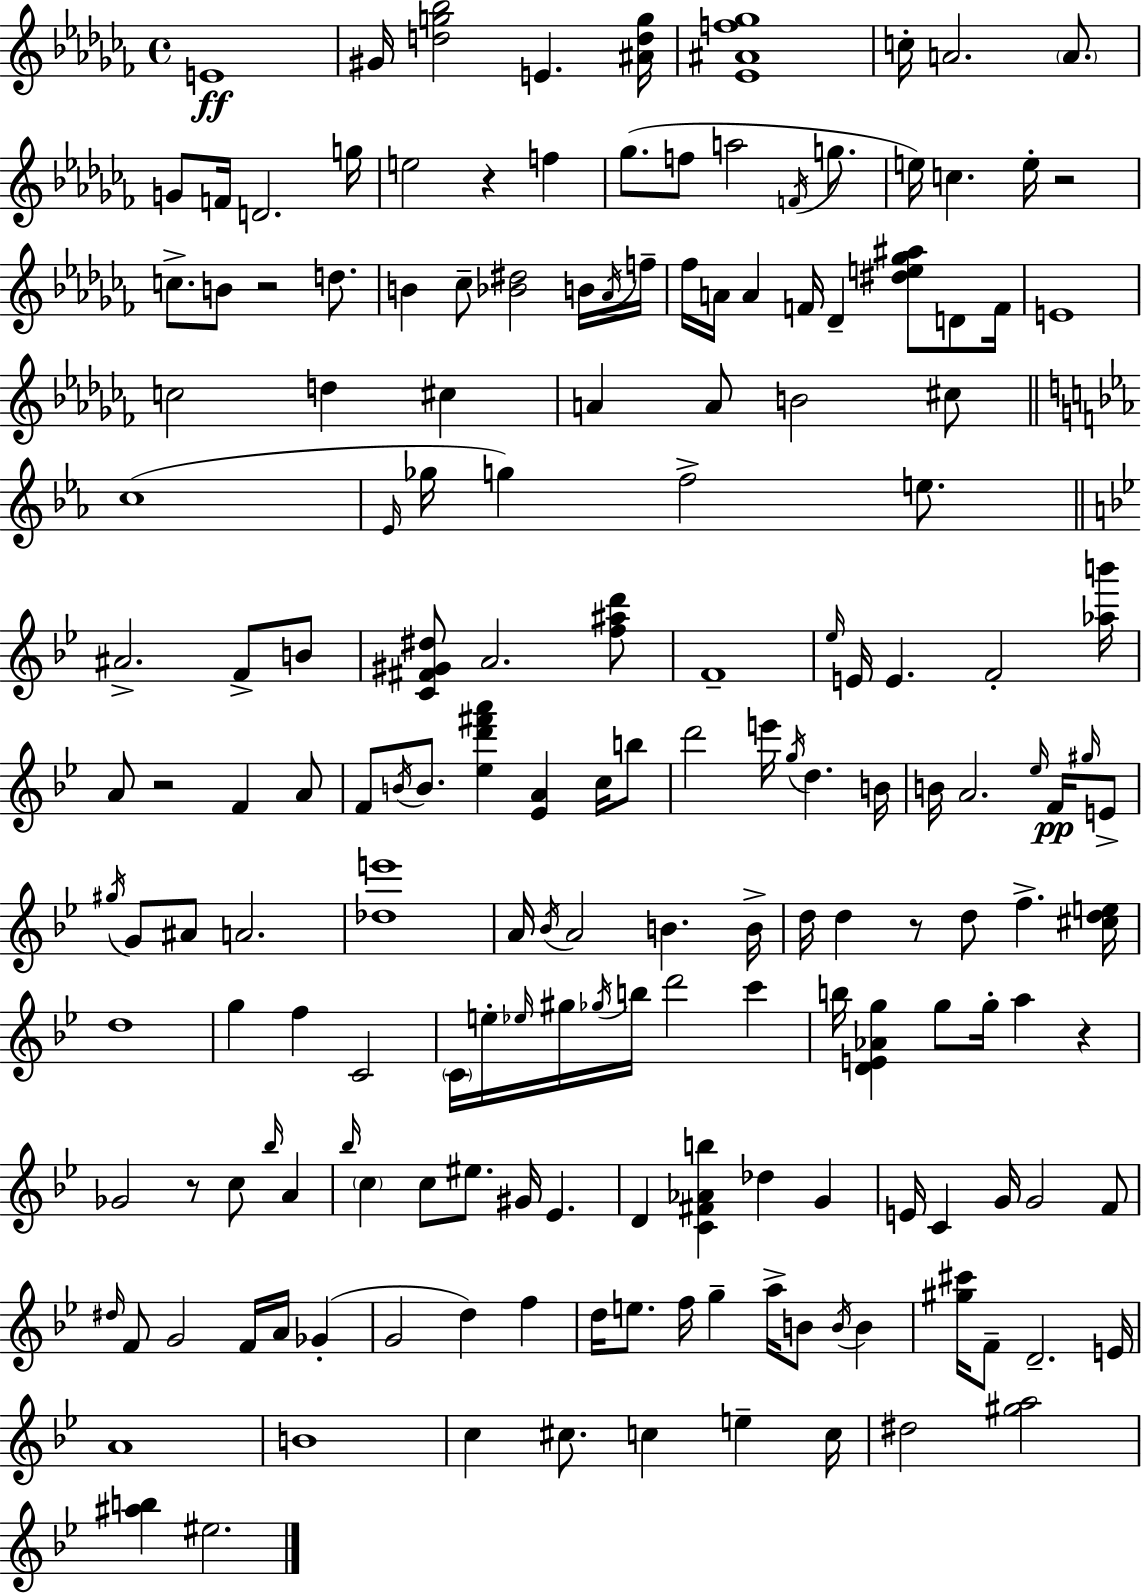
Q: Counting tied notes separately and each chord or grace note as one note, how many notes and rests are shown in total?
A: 177